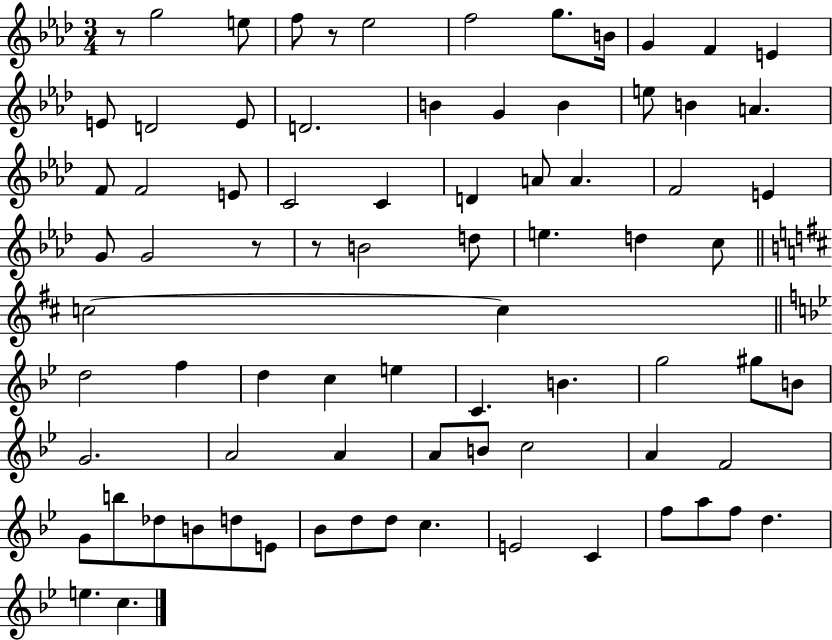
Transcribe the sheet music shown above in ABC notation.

X:1
T:
M:3/4
L:1/8
K:Ab
z g4 =e | f z e4 | f4 g3/2 =B/2 | G2 F2 =E2 |
=E =D4 =E | =D6 | =B2 G2 =B2 | =e =B2 =A3 |
F F4 =E | C4 C2 | =D2 =A =A3 | F4 =E2 |
G G4 z | z =B4 =d | =e3 =d2 c ||
K:Bm
=c4- =c2 ||
K:Bb
d4 f2 | d2 c2 =e2 | C3 =B3 | g4 ^g =B |
G6 | A4 A2 | A =B c4 | A2 F4 |
G =b _d =B =d =E | B d d c3 | =E4 C2 | f a f d3 |
=e3 c3 |]